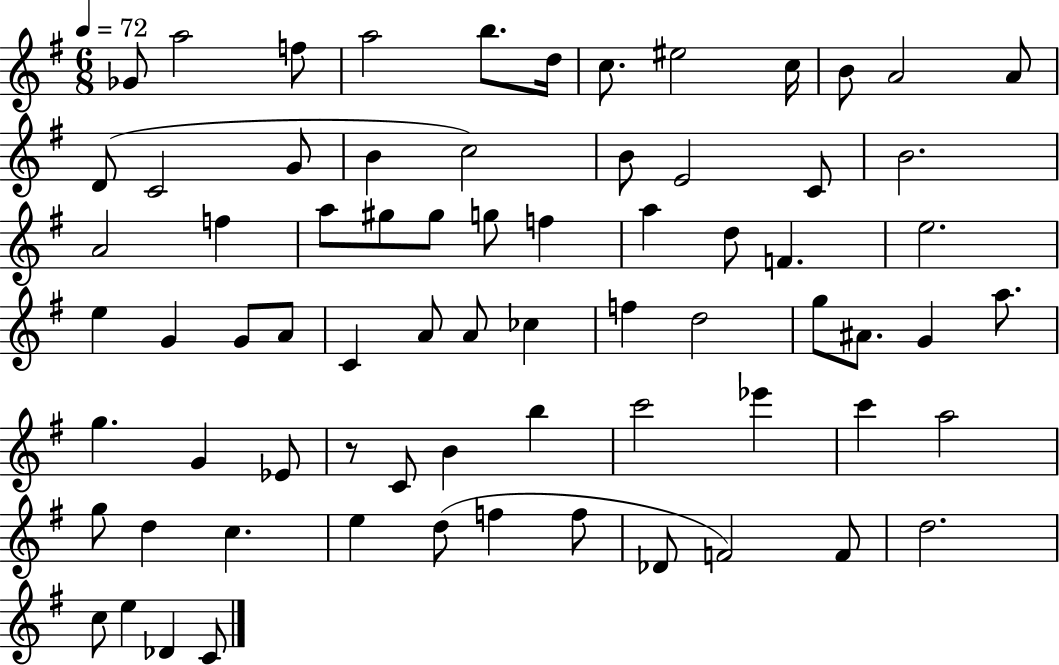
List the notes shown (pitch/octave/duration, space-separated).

Gb4/e A5/h F5/e A5/h B5/e. D5/s C5/e. E#5/h C5/s B4/e A4/h A4/e D4/e C4/h G4/e B4/q C5/h B4/e E4/h C4/e B4/h. A4/h F5/q A5/e G#5/e G#5/e G5/e F5/q A5/q D5/e F4/q. E5/h. E5/q G4/q G4/e A4/e C4/q A4/e A4/e Cb5/q F5/q D5/h G5/e A#4/e. G4/q A5/e. G5/q. G4/q Eb4/e R/e C4/e B4/q B5/q C6/h Eb6/q C6/q A5/h G5/e D5/q C5/q. E5/q D5/e F5/q F5/e Db4/e F4/h F4/e D5/h. C5/e E5/q Db4/q C4/e